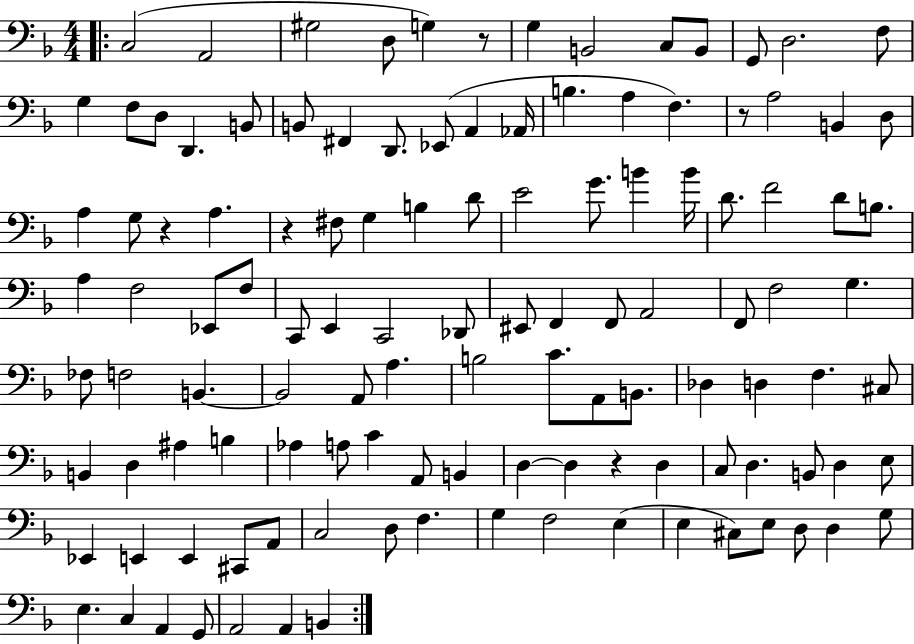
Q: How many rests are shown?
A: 5